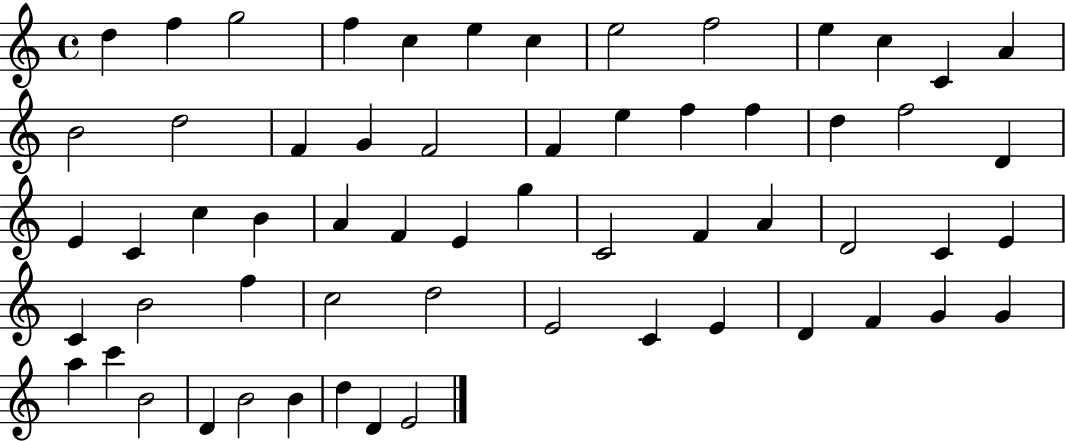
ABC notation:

X:1
T:
M:C
L:1/8
K:C
d2 f2 g4 | f2 c2 e2 c2 | e4 f4 | e2 c2 C2 A2 |
B4 d4 | F2 G2 F4 | F2 e2 f2 f2 | d2 f4 D2 |
E2 C2 c2 B2 | A2 F2 E2 g2 | C4 F2 A2 | D4 C2 E2 |
C2 B4 f2 | c4 d4 | E4 C2 E2 | D2 F2 G2 G2 |
a2 c'2 B4 | D2 B4 B2 | d2 D2 E4 |]